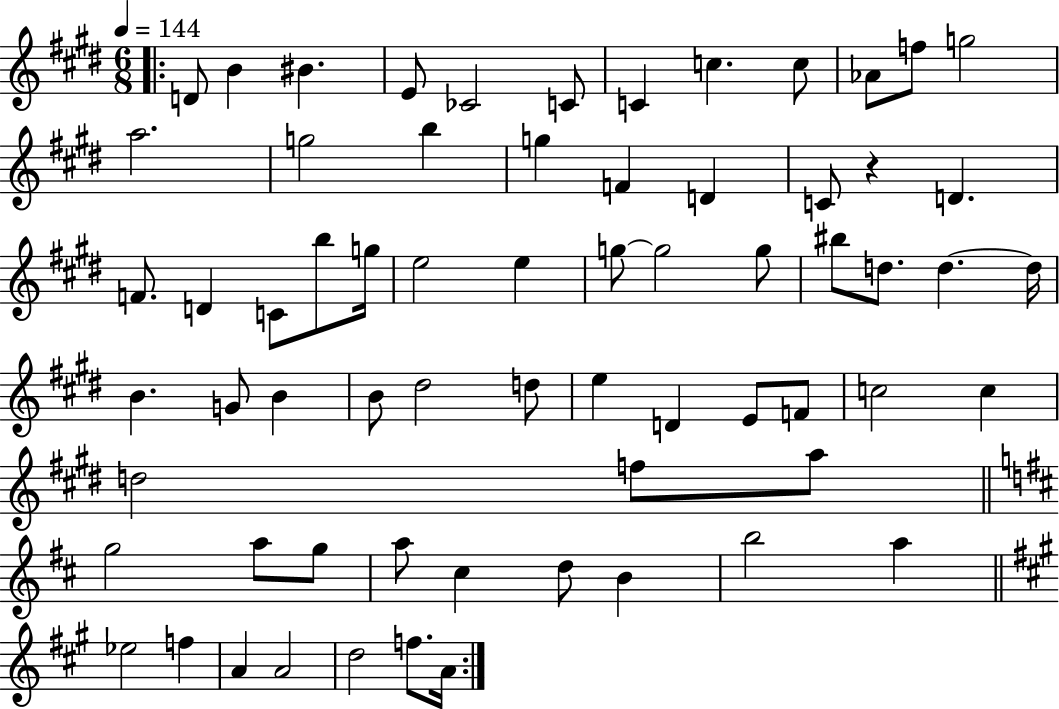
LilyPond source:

{
  \clef treble
  \numericTimeSignature
  \time 6/8
  \key e \major
  \tempo 4 = 144
  \repeat volta 2 { \bar ".|:" d'8 b'4 bis'4. | e'8 ces'2 c'8 | c'4 c''4. c''8 | aes'8 f''8 g''2 | \break a''2. | g''2 b''4 | g''4 f'4 d'4 | c'8 r4 d'4. | \break f'8. d'4 c'8 b''8 g''16 | e''2 e''4 | g''8~ g''2 g''8 | bis''8 d''8. d''4.~ d''16 | \break b'4. g'8 b'4 | b'8 dis''2 d''8 | e''4 d'4 e'8 f'8 | c''2 c''4 | \break d''2 f''8 a''8 | \bar "||" \break \key b \minor g''2 a''8 g''8 | a''8 cis''4 d''8 b'4 | b''2 a''4 | \bar "||" \break \key a \major ees''2 f''4 | a'4 a'2 | d''2 f''8. a'16 | }
}